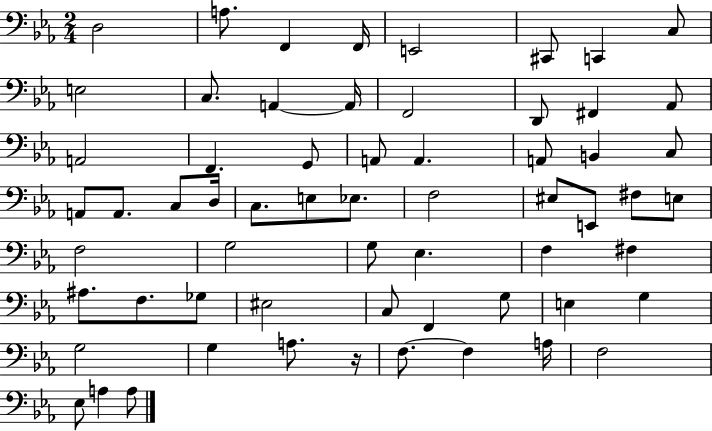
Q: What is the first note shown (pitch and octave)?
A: D3